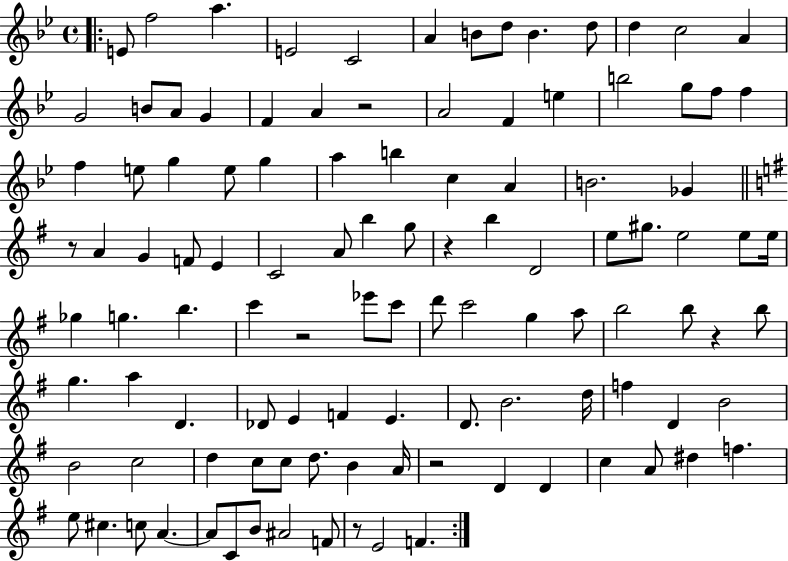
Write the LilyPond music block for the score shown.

{
  \clef treble
  \time 4/4
  \defaultTimeSignature
  \key bes \major
  \repeat volta 2 { \bar ".|:" e'8 f''2 a''4. | e'2 c'2 | a'4 b'8 d''8 b'4. d''8 | d''4 c''2 a'4 | \break g'2 b'8 a'8 g'4 | f'4 a'4 r2 | a'2 f'4 e''4 | b''2 g''8 f''8 f''4 | \break f''4 e''8 g''4 e''8 g''4 | a''4 b''4 c''4 a'4 | b'2. ges'4 | \bar "||" \break \key e \minor r8 a'4 g'4 f'8 e'4 | c'2 a'8 b''4 g''8 | r4 b''4 d'2 | e''8 gis''8. e''2 e''8 e''16 | \break ges''4 g''4. b''4. | c'''4 r2 ees'''8 c'''8 | d'''8 c'''2 g''4 a''8 | b''2 b''8 r4 b''8 | \break g''4. a''4 d'4. | des'8 e'4 f'4 e'4. | d'8. b'2. d''16 | f''4 d'4 b'2 | \break b'2 c''2 | d''4 c''8 c''8 d''8. b'4 a'16 | r2 d'4 d'4 | c''4 a'8 dis''4 f''4. | \break e''8 cis''4. c''8 a'4.~ | a'8 c'8 b'8 ais'2 f'8 | r8 e'2 f'4. | }
}